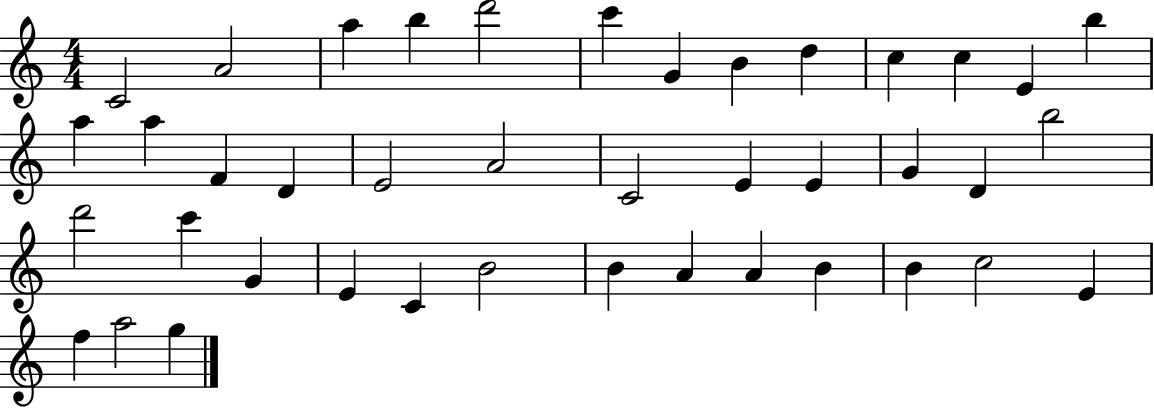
C4/h A4/h A5/q B5/q D6/h C6/q G4/q B4/q D5/q C5/q C5/q E4/q B5/q A5/q A5/q F4/q D4/q E4/h A4/h C4/h E4/q E4/q G4/q D4/q B5/h D6/h C6/q G4/q E4/q C4/q B4/h B4/q A4/q A4/q B4/q B4/q C5/h E4/q F5/q A5/h G5/q